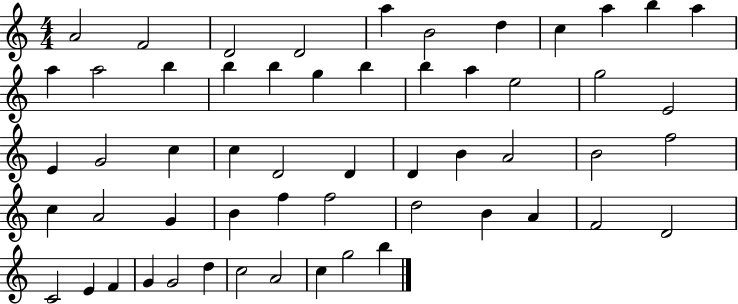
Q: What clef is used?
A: treble